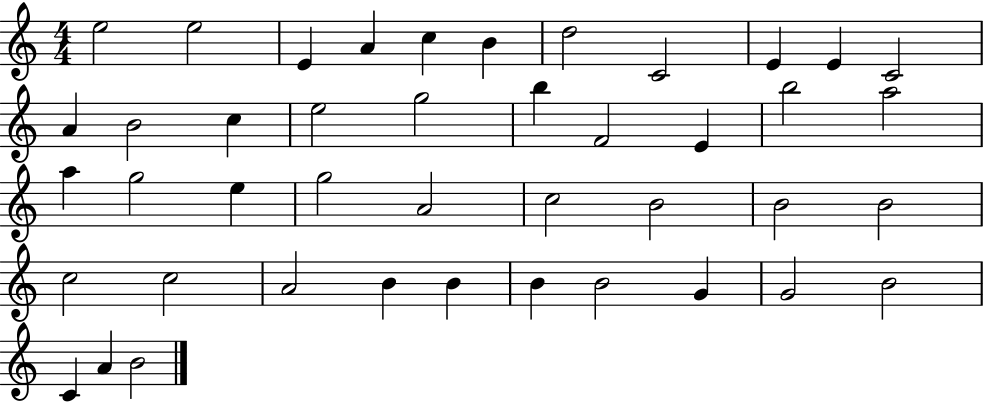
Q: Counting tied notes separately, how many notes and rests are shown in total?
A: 43